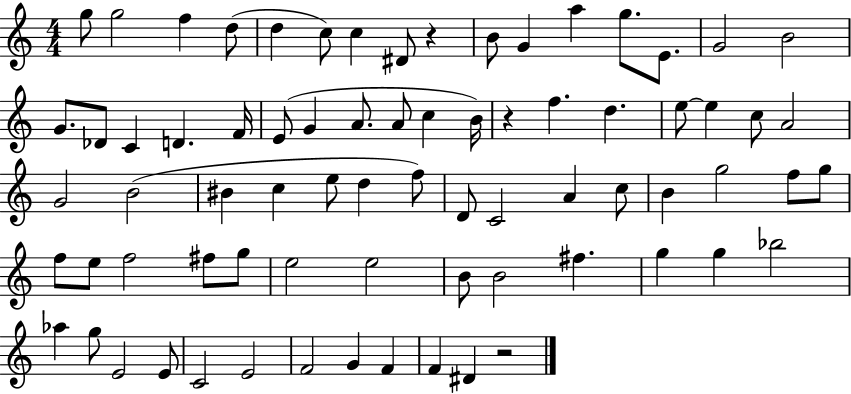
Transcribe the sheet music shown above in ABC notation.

X:1
T:
M:4/4
L:1/8
K:C
g g4 f2 (d | d2 c) c2 ^D z2 | B G2 a2 g3/2 E3/2 | G4 B4 |
G3/2 _D C2 =D3 F/2 | (E G2 A3/2 A c2 B/2) | z2 f3 d3 | e- e2 c A4 |
G4 (B4 | ^B2 c2 e d2 f) | D C4 A2 c | B2 g4 f g |
f e f4 ^f g | e4 e4 | B B4 ^f3 | g2 g2 _b4 |
_a2 g E4 E | C4 E4 | F4 G2 F2 | F2 ^D2 z4 |]